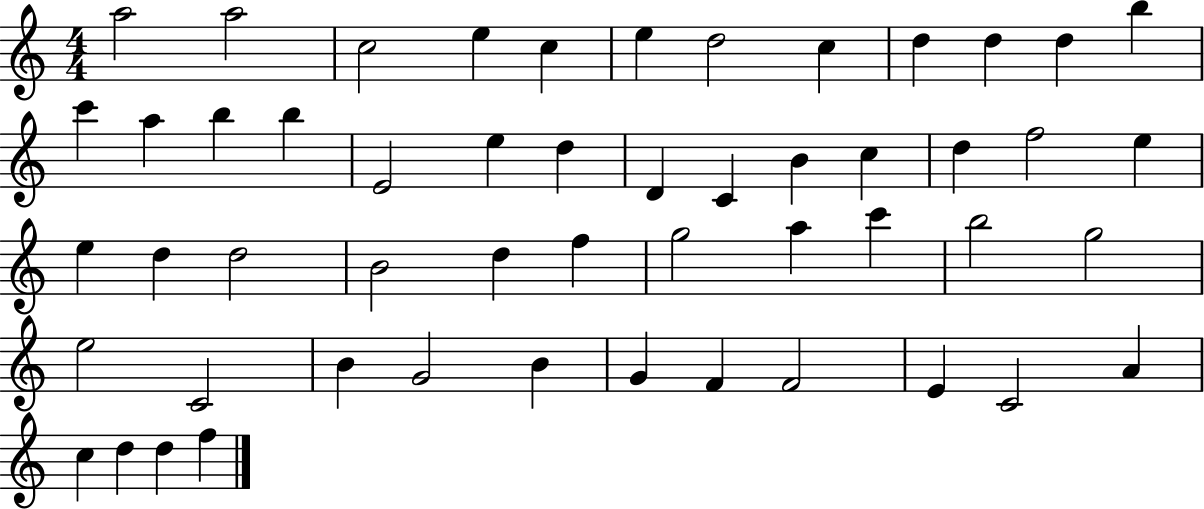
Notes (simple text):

A5/h A5/h C5/h E5/q C5/q E5/q D5/h C5/q D5/q D5/q D5/q B5/q C6/q A5/q B5/q B5/q E4/h E5/q D5/q D4/q C4/q B4/q C5/q D5/q F5/h E5/q E5/q D5/q D5/h B4/h D5/q F5/q G5/h A5/q C6/q B5/h G5/h E5/h C4/h B4/q G4/h B4/q G4/q F4/q F4/h E4/q C4/h A4/q C5/q D5/q D5/q F5/q